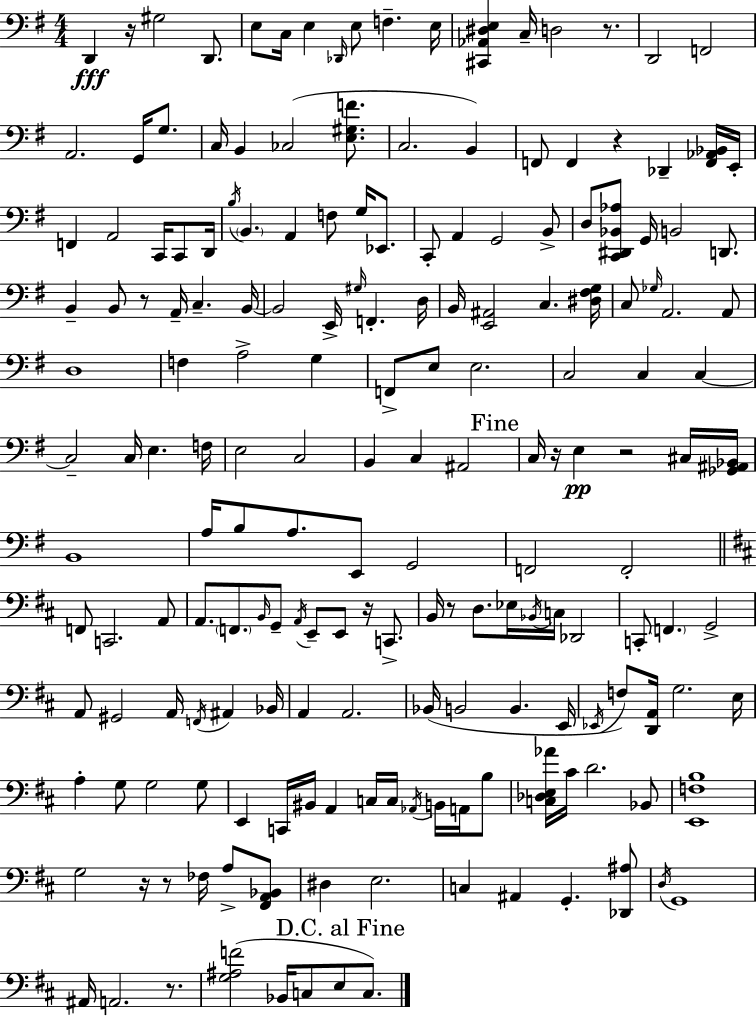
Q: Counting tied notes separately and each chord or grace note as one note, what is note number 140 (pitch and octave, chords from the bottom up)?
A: E2